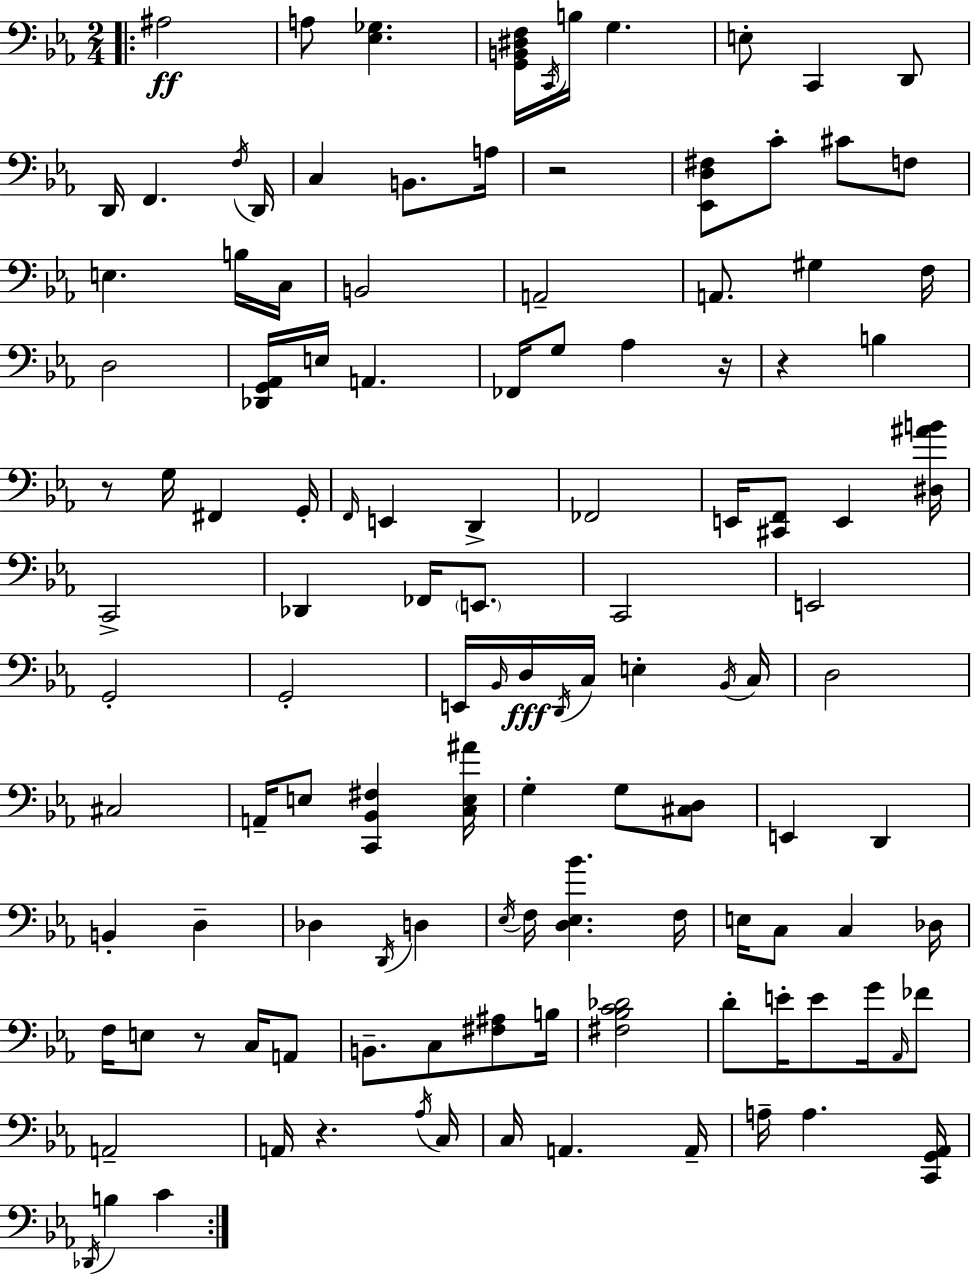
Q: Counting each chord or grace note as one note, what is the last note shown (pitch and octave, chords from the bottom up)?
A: C4